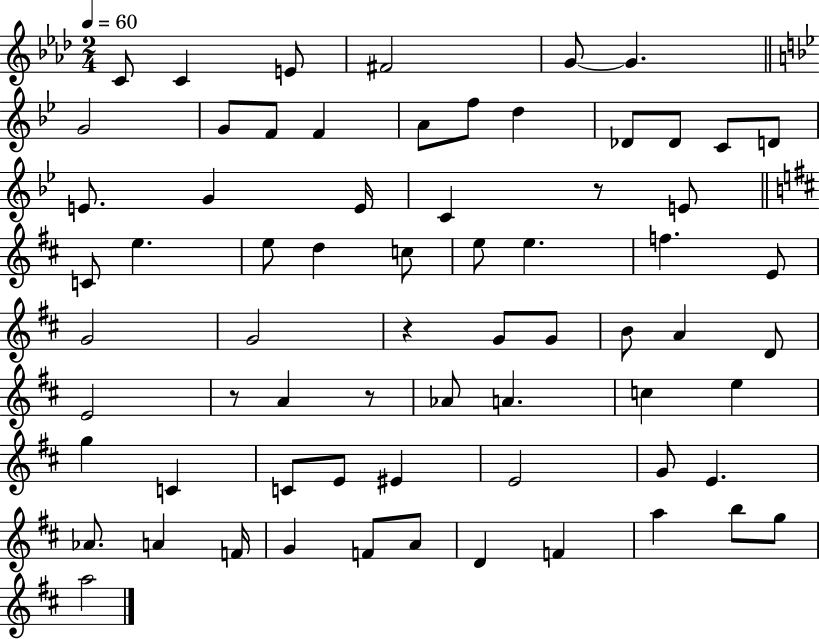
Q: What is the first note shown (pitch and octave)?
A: C4